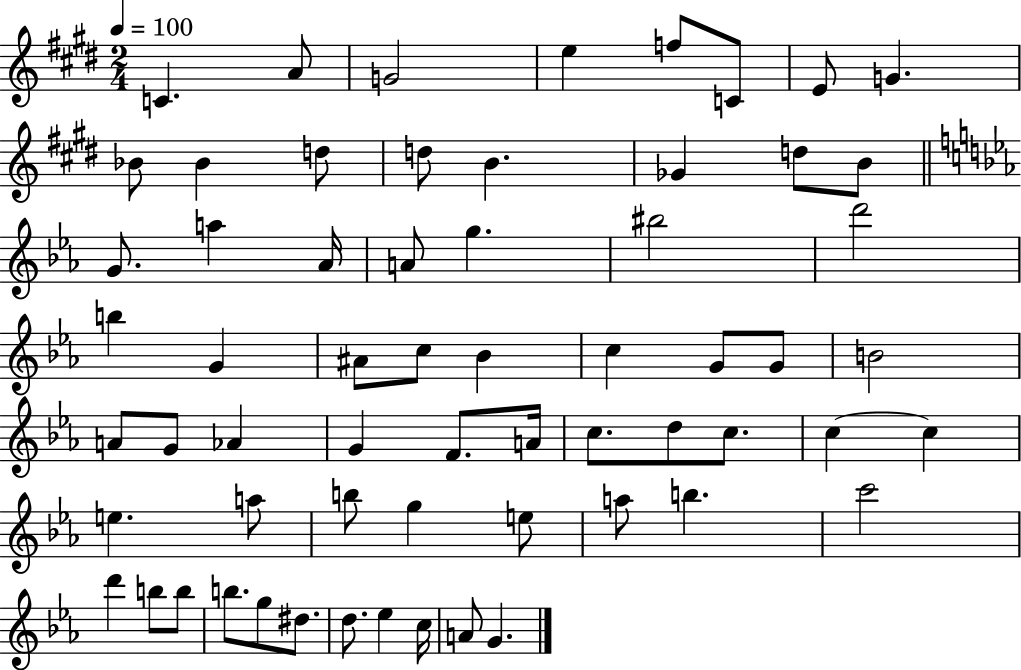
{
  \clef treble
  \numericTimeSignature
  \time 2/4
  \key e \major
  \tempo 4 = 100
  c'4. a'8 | g'2 | e''4 f''8 c'8 | e'8 g'4. | \break bes'8 bes'4 d''8 | d''8 b'4. | ges'4 d''8 b'8 | \bar "||" \break \key c \minor g'8. a''4 aes'16 | a'8 g''4. | bis''2 | d'''2 | \break b''4 g'4 | ais'8 c''8 bes'4 | c''4 g'8 g'8 | b'2 | \break a'8 g'8 aes'4 | g'4 f'8. a'16 | c''8. d''8 c''8. | c''4~ c''4 | \break e''4. a''8 | b''8 g''4 e''8 | a''8 b''4. | c'''2 | \break d'''4 b''8 b''8 | b''8. g''8 dis''8. | d''8. ees''4 c''16 | a'8 g'4. | \break \bar "|."
}